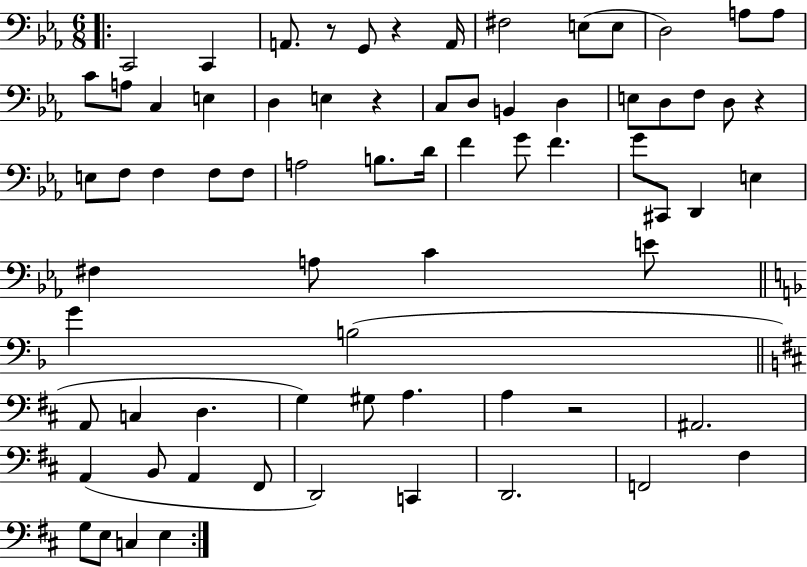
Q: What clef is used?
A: bass